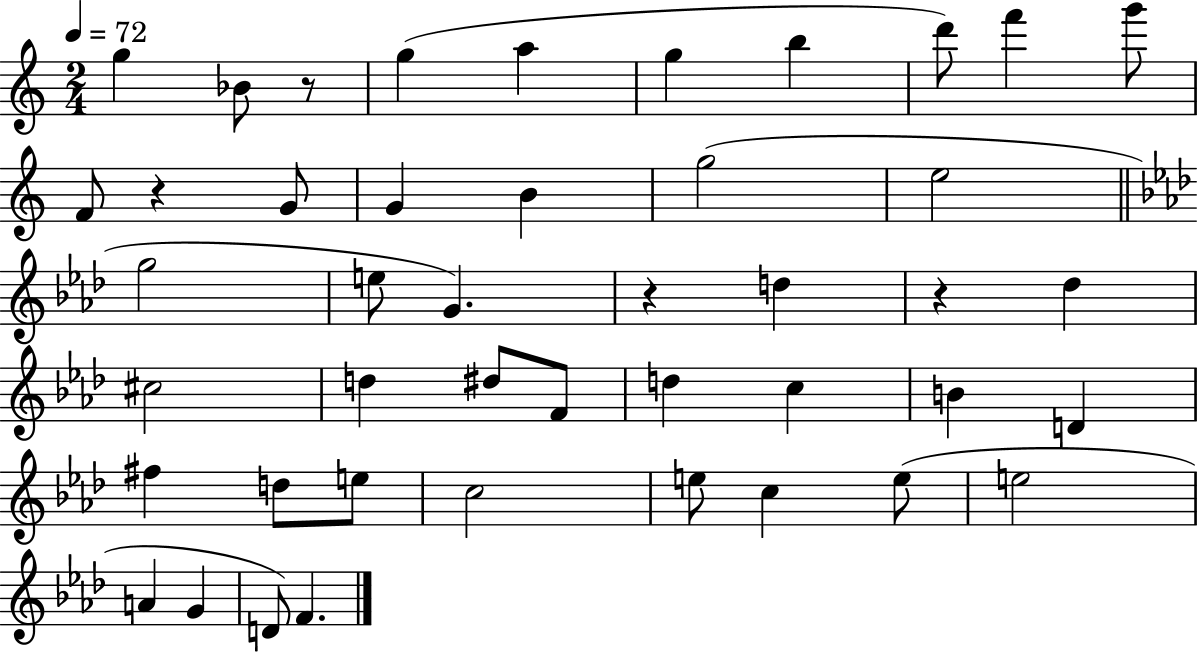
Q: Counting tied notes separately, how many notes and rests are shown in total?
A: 44